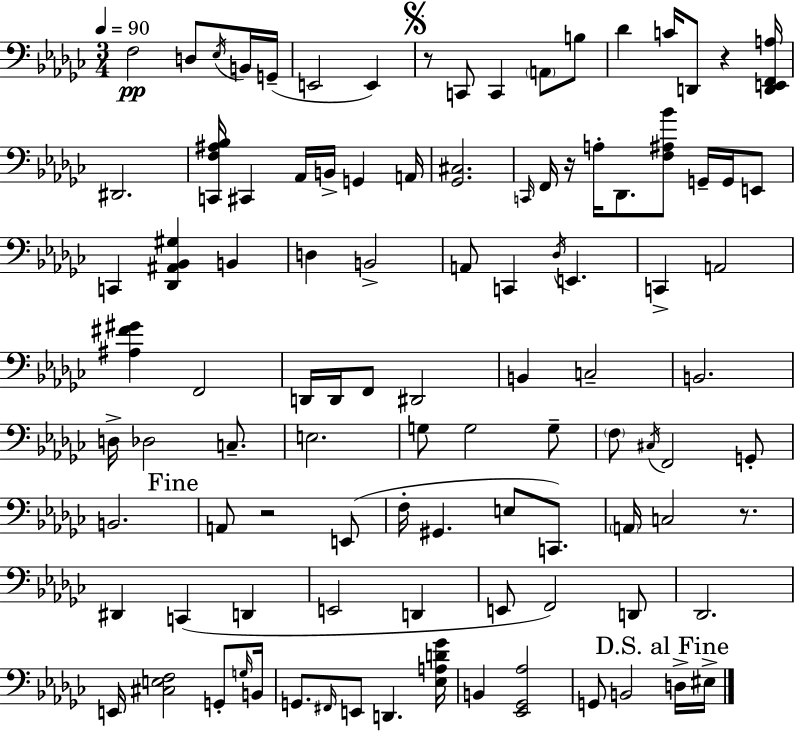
F3/h D3/e {Eb3/s} B2/s G2/s E2/h E2/q R/e C2/e C2/q A2/e B3/e Db4/q C4/s D2/e R/q [D2,E2,F2,A3]/s D#2/h. [C2,F3,A#3,Bb3]/s C#2/q Ab2/s B2/s G2/q A2/s [Gb2,C#3]/h. {C2/s} F2/s R/s A3/s Db2/e. [F3,A#3,Bb4]/e G2/s G2/s E2/e C2/q [Db2,A#2,Bb2,G#3]/q B2/q D3/q B2/h A2/e C2/q {Db3/s} E2/q. C2/q A2/h [A#3,F#4,G#4]/q F2/h D2/s D2/s F2/e D#2/h B2/q C3/h B2/h. D3/s Db3/h C3/e. E3/h. G3/e G3/h G3/e F3/e {C#3/s} F2/h G2/e B2/h. A2/e R/h E2/e F3/s G#2/q. E3/e C2/e. A2/s C3/h R/e. D#2/q C2/q D2/q E2/h D2/q E2/e F2/h D2/e Db2/h. E2/s [C#3,E3,F3]/h G2/e {G3/s} B2/s G2/e. {F#2/s} E2/e D2/q. [Eb3,A3,D4,Gb4]/s B2/q [Eb2,Gb2,Ab3]/h G2/e B2/h D3/s E#3/s